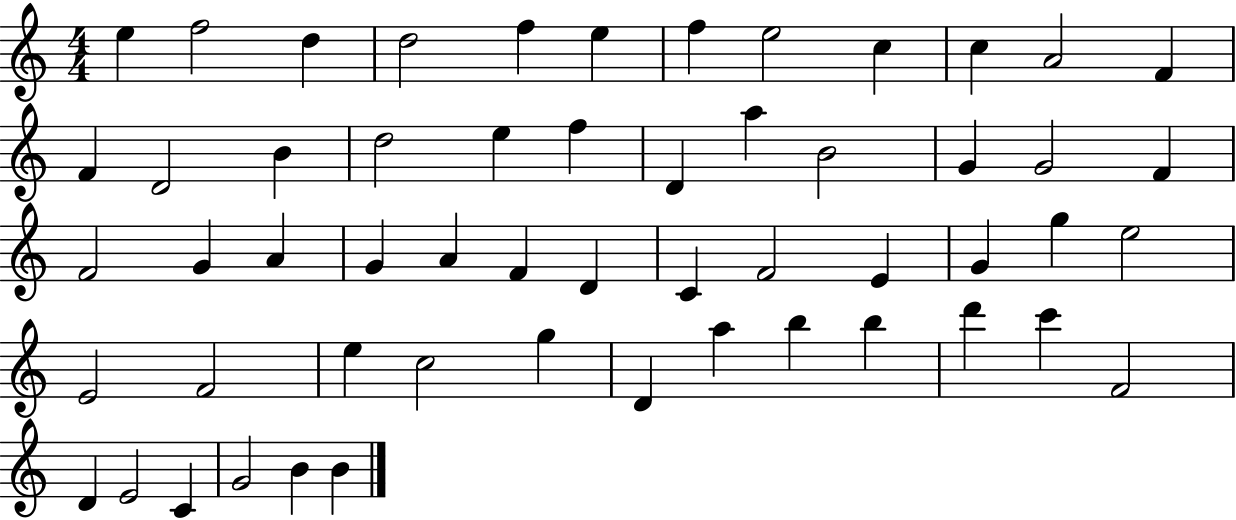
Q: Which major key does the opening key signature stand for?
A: C major